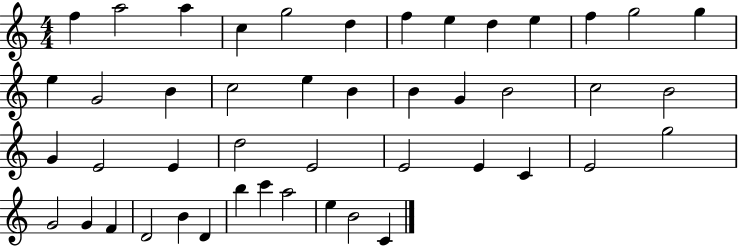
{
  \clef treble
  \numericTimeSignature
  \time 4/4
  \key c \major
  f''4 a''2 a''4 | c''4 g''2 d''4 | f''4 e''4 d''4 e''4 | f''4 g''2 g''4 | \break e''4 g'2 b'4 | c''2 e''4 b'4 | b'4 g'4 b'2 | c''2 b'2 | \break g'4 e'2 e'4 | d''2 e'2 | e'2 e'4 c'4 | e'2 g''2 | \break g'2 g'4 f'4 | d'2 b'4 d'4 | b''4 c'''4 a''2 | e''4 b'2 c'4 | \break \bar "|."
}